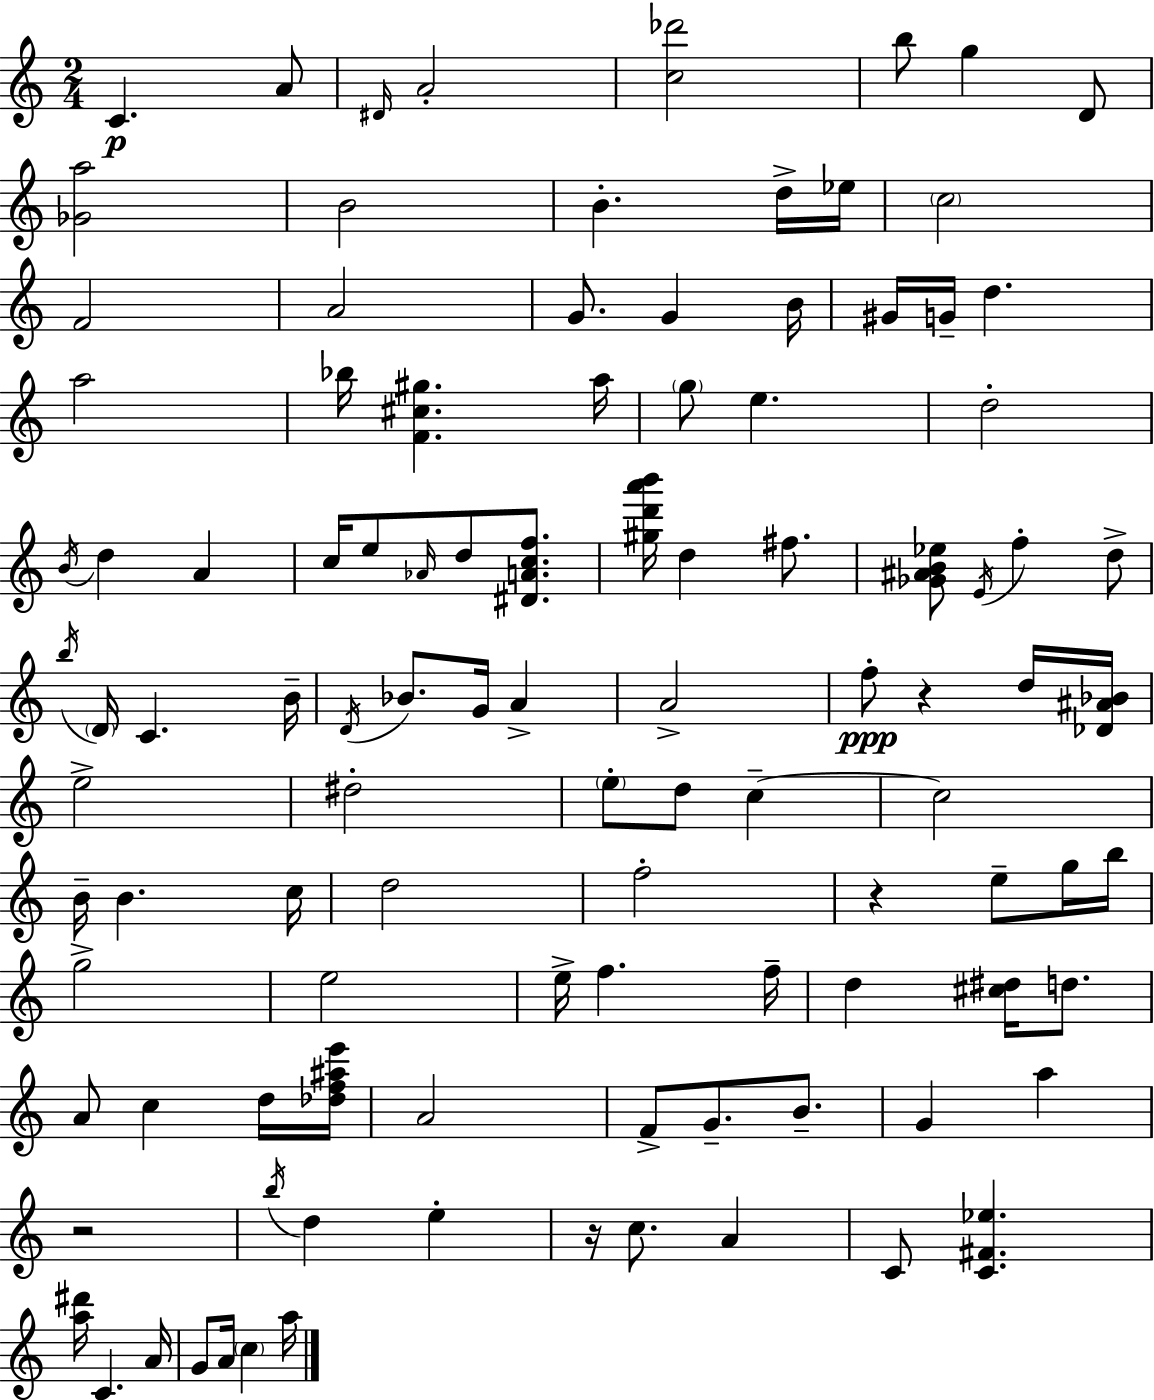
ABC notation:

X:1
T:
M:2/4
L:1/8
K:Am
!p!C3 A | {^D/2} .A4 | [c_d']4 | b g2 D |
[_Ga]4 | B4 | .B3 !accent!d/2 _e/2 | c4 |
F4 | A4 | G3/2 G2 B/2 | ^G/2 !tenuto!=G/2 d3 |
a4 | _b/2 [F^c^g]3 a/2 | g e3 | .d4 |
{/B/2} d2 A2 | c/2 e {_A/2} d [^D=Acf]3/2 | [^gd'a'b']/2 d2 ^f3/2 | [_G^AB_e] {/=E/2} .f2 !accent!d |
{/b/2} D/2 C3 !tenuto!B/2 | {/D/2} _B3/2 G/2 !accent!A2 | !accent!A4 | !ppp!.f z2 d/2 [_D^A_B]/2 |
!accent!e4 | .^d4 | .e d !tenuto!c2- | c4 |
!tenuto!B/2 B3 c/2 | d4 | .f4 | z2 !tenuto!e g/2 b/2 |
!accent!g4 | e4 | !accent!e/2 f3 !tenuto!f/2 | d2 [^c^d]/2 =d3/2 |
A c2 d/2 [_df^ae']/2 | A4 | !accent!F !tenuto!G3/2 !tenuto!B3/2 | G2 a2 |
z4 | {/b/2} d2 .e2 | z/2 c3/2 A2 | C [C^F_e]3 |
[a^d']/2 C3 A/2 | G A/2 c2 a/2 |]